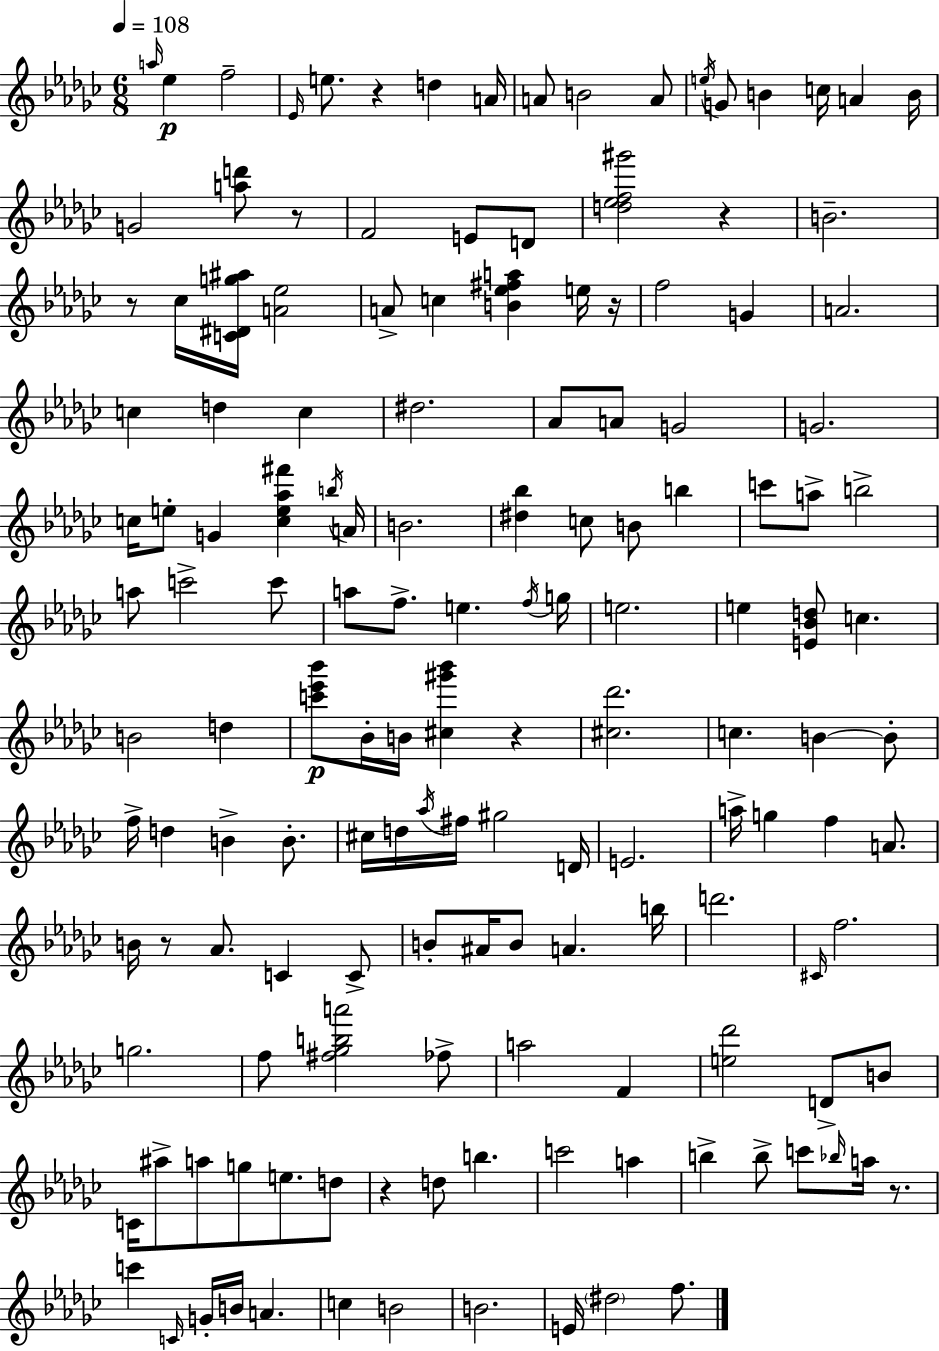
{A5/s} Eb5/q F5/h {Eb4/s} E5/e. R/q D5/q A4/s A4/e B4/h A4/e {E5/s} G4/e B4/q C5/s A4/q B4/s G4/h [A5,D6]/e R/e F4/h E4/e D4/e [D5,Eb5,F5,G#6]/h R/q B4/h. R/e Cb5/s [C4,D#4,G5,A#5]/s [A4,Eb5]/h A4/e C5/q [B4,Eb5,F#5,A5]/q E5/s R/s F5/h G4/q A4/h. C5/q D5/q C5/q D#5/h. Ab4/e A4/e G4/h G4/h. C5/s E5/e G4/q [C5,E5,Ab5,F#6]/q {B5/s} A4/s B4/h. [D#5,Bb5]/q C5/e B4/e B5/q C6/e A5/e B5/h A5/e C6/h C6/e A5/e F5/e. E5/q. {F5/s} G5/s E5/h. E5/q [E4,Bb4,D5]/e C5/q. B4/h D5/q [C6,Eb6,Bb6]/e Bb4/s B4/s [C#5,G#6,Bb6]/q R/q [C#5,Db6]/h. C5/q. B4/q B4/e F5/s D5/q B4/q B4/e. C#5/s D5/s {Ab5/s} F#5/s G#5/h D4/s E4/h. A5/s G5/q F5/q A4/e. B4/s R/e Ab4/e. C4/q C4/e B4/e A#4/s B4/e A4/q. B5/s D6/h. {C#4/s} F5/h. G5/h. F5/e [F#5,Gb5,B5,A6]/h Fb5/e A5/h F4/q [E5,Db6]/h D4/e B4/e C4/s A#5/e A5/e G5/e E5/e. D5/e R/q D5/e B5/q. C6/h A5/q B5/q B5/e C6/e {Bb5/s} A5/s R/e. C6/q {C4/s} G4/s B4/s A4/q. C5/q B4/h B4/h. E4/s D#5/h F5/e.